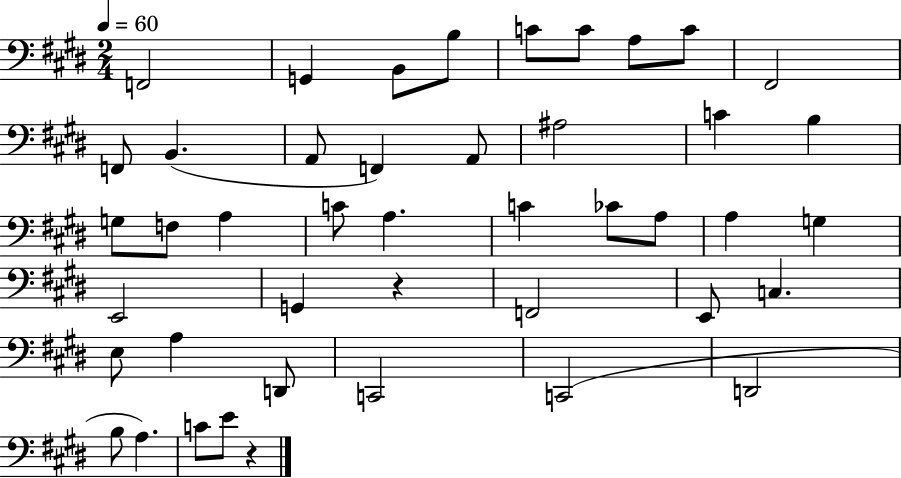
X:1
T:
M:2/4
L:1/8
Q:1/4=60
K:E clef=bass
=F,,4 | =G,,2 B,, B, | =C =C A, =C | F,,4 |
=F,, (B,,3 | A,, =F,,2) A,, | ^A,4 | =C2 B,2 |
=G, =F, A,2 | =C A,3 | =C2 _C A, | A,2 =G,2 |
E,,4 | =G,,2 z2 | =F,,4 | E,, =C,3 |
E, A,2 =D,, | =C,,4 | (=C,,4 | =D,,4 |
B, A,3) | =C E z2 |]